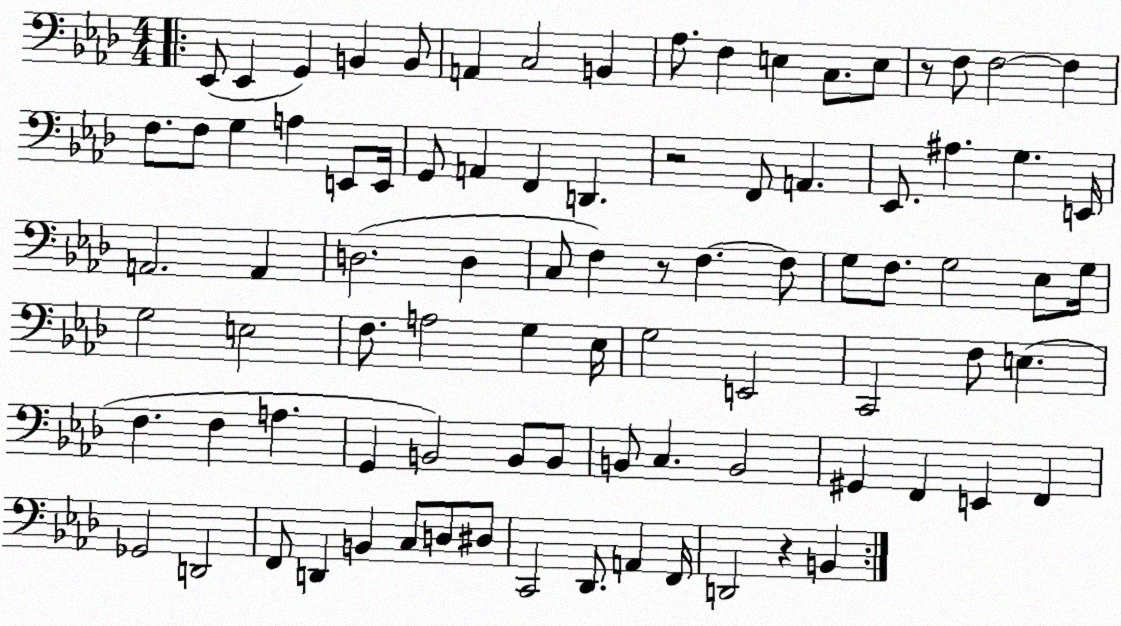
X:1
T:
M:4/4
L:1/8
K:Ab clef=bass
|: (E,, E,,2 G,,2) =B,,2 =B,, | =A,,2 C,4 =B,,2 | A,3/2 F,2 =E,2 C,3/2 =E, | z F, F,4- F,2 |
F,3/2 F, G,2 =A,2 =E,, =E,,/2 | G,, =A,,2 F,,2 =D,,3 | z4 F,, =A,,3 | E,,3/2 ^A,3 G,3 =E,,/2 |
=A,,6 =A,,2 | (=D,6 =D,2 | C, F,2) z F,3- F, | G, F,3/2 G,4 E, G,/2 |
G,4 =E,4 | F,3/2 =A,4 G,2 E,/2 | G,4 =E,,4 | C,,4 F, (=E,3 |
F,3 F,2 =A,3 | G,,2 =B,,4) =B,, =B,, | =B,, C,3 =B,,4 | ^G,,2 F,,2 =E,,2 F,,2 |
_G,,4 =D,,4 | F,, =D,,2 =B,,2 C, =D, ^D, | C,,4 D,,3/2 =A,,2 F,,/2 | =D,,4 z2 =B,,2 :|